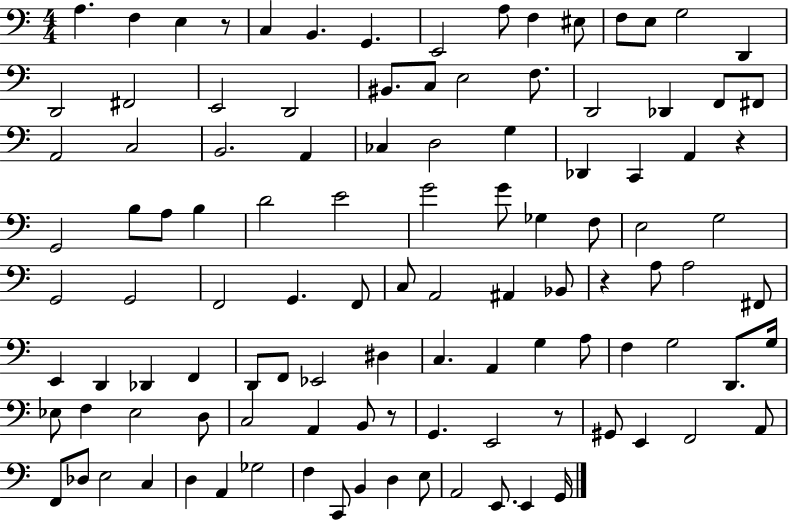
{
  \clef bass
  \numericTimeSignature
  \time 4/4
  \key c \major
  a4. f4 e4 r8 | c4 b,4. g,4. | e,2 a8 f4 eis8 | f8 e8 g2 d,4 | \break d,2 fis,2 | e,2 d,2 | bis,8. c8 e2 f8. | d,2 des,4 f,8 fis,8 | \break a,2 c2 | b,2. a,4 | ces4 d2 g4 | des,4 c,4 a,4 r4 | \break g,2 b8 a8 b4 | d'2 e'2 | g'2 g'8 ges4 f8 | e2 g2 | \break g,2 g,2 | f,2 g,4. f,8 | c8 a,2 ais,4 bes,8 | r4 a8 a2 fis,8 | \break e,4 d,4 des,4 f,4 | d,8 f,8 ees,2 dis4 | c4. a,4 g4 a8 | f4 g2 d,8. g16 | \break ees8 f4 ees2 d8 | c2 a,4 b,8 r8 | g,4. e,2 r8 | gis,8 e,4 f,2 a,8 | \break f,8 des8 e2 c4 | d4 a,4 ges2 | f4 c,8 b,4 d4 e8 | a,2 e,8. e,4 g,16 | \break \bar "|."
}